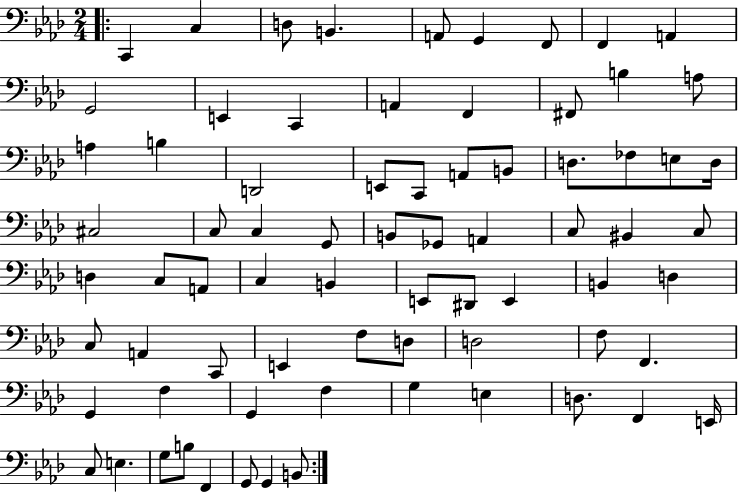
{
  \clef bass
  \numericTimeSignature
  \time 2/4
  \key aes \major
  \repeat volta 2 { \bar ".|:" c,4 c4 | d8 b,4. | a,8 g,4 f,8 | f,4 a,4 | \break g,2 | e,4 c,4 | a,4 f,4 | fis,8 b4 a8 | \break a4 b4 | d,2 | e,8 c,8 a,8 b,8 | d8. fes8 e8 d16 | \break cis2 | c8 c4 g,8 | b,8 ges,8 a,4 | c8 bis,4 c8 | \break d4 c8 a,8 | c4 b,4 | e,8 dis,8 e,4 | b,4 d4 | \break c8 a,4 c,8 | e,4 f8 d8 | d2 | f8 f,4. | \break g,4 f4 | g,4 f4 | g4 e4 | d8. f,4 e,16 | \break c8 e4. | g8 b8 f,4 | g,8 g,4 b,8 | }
}